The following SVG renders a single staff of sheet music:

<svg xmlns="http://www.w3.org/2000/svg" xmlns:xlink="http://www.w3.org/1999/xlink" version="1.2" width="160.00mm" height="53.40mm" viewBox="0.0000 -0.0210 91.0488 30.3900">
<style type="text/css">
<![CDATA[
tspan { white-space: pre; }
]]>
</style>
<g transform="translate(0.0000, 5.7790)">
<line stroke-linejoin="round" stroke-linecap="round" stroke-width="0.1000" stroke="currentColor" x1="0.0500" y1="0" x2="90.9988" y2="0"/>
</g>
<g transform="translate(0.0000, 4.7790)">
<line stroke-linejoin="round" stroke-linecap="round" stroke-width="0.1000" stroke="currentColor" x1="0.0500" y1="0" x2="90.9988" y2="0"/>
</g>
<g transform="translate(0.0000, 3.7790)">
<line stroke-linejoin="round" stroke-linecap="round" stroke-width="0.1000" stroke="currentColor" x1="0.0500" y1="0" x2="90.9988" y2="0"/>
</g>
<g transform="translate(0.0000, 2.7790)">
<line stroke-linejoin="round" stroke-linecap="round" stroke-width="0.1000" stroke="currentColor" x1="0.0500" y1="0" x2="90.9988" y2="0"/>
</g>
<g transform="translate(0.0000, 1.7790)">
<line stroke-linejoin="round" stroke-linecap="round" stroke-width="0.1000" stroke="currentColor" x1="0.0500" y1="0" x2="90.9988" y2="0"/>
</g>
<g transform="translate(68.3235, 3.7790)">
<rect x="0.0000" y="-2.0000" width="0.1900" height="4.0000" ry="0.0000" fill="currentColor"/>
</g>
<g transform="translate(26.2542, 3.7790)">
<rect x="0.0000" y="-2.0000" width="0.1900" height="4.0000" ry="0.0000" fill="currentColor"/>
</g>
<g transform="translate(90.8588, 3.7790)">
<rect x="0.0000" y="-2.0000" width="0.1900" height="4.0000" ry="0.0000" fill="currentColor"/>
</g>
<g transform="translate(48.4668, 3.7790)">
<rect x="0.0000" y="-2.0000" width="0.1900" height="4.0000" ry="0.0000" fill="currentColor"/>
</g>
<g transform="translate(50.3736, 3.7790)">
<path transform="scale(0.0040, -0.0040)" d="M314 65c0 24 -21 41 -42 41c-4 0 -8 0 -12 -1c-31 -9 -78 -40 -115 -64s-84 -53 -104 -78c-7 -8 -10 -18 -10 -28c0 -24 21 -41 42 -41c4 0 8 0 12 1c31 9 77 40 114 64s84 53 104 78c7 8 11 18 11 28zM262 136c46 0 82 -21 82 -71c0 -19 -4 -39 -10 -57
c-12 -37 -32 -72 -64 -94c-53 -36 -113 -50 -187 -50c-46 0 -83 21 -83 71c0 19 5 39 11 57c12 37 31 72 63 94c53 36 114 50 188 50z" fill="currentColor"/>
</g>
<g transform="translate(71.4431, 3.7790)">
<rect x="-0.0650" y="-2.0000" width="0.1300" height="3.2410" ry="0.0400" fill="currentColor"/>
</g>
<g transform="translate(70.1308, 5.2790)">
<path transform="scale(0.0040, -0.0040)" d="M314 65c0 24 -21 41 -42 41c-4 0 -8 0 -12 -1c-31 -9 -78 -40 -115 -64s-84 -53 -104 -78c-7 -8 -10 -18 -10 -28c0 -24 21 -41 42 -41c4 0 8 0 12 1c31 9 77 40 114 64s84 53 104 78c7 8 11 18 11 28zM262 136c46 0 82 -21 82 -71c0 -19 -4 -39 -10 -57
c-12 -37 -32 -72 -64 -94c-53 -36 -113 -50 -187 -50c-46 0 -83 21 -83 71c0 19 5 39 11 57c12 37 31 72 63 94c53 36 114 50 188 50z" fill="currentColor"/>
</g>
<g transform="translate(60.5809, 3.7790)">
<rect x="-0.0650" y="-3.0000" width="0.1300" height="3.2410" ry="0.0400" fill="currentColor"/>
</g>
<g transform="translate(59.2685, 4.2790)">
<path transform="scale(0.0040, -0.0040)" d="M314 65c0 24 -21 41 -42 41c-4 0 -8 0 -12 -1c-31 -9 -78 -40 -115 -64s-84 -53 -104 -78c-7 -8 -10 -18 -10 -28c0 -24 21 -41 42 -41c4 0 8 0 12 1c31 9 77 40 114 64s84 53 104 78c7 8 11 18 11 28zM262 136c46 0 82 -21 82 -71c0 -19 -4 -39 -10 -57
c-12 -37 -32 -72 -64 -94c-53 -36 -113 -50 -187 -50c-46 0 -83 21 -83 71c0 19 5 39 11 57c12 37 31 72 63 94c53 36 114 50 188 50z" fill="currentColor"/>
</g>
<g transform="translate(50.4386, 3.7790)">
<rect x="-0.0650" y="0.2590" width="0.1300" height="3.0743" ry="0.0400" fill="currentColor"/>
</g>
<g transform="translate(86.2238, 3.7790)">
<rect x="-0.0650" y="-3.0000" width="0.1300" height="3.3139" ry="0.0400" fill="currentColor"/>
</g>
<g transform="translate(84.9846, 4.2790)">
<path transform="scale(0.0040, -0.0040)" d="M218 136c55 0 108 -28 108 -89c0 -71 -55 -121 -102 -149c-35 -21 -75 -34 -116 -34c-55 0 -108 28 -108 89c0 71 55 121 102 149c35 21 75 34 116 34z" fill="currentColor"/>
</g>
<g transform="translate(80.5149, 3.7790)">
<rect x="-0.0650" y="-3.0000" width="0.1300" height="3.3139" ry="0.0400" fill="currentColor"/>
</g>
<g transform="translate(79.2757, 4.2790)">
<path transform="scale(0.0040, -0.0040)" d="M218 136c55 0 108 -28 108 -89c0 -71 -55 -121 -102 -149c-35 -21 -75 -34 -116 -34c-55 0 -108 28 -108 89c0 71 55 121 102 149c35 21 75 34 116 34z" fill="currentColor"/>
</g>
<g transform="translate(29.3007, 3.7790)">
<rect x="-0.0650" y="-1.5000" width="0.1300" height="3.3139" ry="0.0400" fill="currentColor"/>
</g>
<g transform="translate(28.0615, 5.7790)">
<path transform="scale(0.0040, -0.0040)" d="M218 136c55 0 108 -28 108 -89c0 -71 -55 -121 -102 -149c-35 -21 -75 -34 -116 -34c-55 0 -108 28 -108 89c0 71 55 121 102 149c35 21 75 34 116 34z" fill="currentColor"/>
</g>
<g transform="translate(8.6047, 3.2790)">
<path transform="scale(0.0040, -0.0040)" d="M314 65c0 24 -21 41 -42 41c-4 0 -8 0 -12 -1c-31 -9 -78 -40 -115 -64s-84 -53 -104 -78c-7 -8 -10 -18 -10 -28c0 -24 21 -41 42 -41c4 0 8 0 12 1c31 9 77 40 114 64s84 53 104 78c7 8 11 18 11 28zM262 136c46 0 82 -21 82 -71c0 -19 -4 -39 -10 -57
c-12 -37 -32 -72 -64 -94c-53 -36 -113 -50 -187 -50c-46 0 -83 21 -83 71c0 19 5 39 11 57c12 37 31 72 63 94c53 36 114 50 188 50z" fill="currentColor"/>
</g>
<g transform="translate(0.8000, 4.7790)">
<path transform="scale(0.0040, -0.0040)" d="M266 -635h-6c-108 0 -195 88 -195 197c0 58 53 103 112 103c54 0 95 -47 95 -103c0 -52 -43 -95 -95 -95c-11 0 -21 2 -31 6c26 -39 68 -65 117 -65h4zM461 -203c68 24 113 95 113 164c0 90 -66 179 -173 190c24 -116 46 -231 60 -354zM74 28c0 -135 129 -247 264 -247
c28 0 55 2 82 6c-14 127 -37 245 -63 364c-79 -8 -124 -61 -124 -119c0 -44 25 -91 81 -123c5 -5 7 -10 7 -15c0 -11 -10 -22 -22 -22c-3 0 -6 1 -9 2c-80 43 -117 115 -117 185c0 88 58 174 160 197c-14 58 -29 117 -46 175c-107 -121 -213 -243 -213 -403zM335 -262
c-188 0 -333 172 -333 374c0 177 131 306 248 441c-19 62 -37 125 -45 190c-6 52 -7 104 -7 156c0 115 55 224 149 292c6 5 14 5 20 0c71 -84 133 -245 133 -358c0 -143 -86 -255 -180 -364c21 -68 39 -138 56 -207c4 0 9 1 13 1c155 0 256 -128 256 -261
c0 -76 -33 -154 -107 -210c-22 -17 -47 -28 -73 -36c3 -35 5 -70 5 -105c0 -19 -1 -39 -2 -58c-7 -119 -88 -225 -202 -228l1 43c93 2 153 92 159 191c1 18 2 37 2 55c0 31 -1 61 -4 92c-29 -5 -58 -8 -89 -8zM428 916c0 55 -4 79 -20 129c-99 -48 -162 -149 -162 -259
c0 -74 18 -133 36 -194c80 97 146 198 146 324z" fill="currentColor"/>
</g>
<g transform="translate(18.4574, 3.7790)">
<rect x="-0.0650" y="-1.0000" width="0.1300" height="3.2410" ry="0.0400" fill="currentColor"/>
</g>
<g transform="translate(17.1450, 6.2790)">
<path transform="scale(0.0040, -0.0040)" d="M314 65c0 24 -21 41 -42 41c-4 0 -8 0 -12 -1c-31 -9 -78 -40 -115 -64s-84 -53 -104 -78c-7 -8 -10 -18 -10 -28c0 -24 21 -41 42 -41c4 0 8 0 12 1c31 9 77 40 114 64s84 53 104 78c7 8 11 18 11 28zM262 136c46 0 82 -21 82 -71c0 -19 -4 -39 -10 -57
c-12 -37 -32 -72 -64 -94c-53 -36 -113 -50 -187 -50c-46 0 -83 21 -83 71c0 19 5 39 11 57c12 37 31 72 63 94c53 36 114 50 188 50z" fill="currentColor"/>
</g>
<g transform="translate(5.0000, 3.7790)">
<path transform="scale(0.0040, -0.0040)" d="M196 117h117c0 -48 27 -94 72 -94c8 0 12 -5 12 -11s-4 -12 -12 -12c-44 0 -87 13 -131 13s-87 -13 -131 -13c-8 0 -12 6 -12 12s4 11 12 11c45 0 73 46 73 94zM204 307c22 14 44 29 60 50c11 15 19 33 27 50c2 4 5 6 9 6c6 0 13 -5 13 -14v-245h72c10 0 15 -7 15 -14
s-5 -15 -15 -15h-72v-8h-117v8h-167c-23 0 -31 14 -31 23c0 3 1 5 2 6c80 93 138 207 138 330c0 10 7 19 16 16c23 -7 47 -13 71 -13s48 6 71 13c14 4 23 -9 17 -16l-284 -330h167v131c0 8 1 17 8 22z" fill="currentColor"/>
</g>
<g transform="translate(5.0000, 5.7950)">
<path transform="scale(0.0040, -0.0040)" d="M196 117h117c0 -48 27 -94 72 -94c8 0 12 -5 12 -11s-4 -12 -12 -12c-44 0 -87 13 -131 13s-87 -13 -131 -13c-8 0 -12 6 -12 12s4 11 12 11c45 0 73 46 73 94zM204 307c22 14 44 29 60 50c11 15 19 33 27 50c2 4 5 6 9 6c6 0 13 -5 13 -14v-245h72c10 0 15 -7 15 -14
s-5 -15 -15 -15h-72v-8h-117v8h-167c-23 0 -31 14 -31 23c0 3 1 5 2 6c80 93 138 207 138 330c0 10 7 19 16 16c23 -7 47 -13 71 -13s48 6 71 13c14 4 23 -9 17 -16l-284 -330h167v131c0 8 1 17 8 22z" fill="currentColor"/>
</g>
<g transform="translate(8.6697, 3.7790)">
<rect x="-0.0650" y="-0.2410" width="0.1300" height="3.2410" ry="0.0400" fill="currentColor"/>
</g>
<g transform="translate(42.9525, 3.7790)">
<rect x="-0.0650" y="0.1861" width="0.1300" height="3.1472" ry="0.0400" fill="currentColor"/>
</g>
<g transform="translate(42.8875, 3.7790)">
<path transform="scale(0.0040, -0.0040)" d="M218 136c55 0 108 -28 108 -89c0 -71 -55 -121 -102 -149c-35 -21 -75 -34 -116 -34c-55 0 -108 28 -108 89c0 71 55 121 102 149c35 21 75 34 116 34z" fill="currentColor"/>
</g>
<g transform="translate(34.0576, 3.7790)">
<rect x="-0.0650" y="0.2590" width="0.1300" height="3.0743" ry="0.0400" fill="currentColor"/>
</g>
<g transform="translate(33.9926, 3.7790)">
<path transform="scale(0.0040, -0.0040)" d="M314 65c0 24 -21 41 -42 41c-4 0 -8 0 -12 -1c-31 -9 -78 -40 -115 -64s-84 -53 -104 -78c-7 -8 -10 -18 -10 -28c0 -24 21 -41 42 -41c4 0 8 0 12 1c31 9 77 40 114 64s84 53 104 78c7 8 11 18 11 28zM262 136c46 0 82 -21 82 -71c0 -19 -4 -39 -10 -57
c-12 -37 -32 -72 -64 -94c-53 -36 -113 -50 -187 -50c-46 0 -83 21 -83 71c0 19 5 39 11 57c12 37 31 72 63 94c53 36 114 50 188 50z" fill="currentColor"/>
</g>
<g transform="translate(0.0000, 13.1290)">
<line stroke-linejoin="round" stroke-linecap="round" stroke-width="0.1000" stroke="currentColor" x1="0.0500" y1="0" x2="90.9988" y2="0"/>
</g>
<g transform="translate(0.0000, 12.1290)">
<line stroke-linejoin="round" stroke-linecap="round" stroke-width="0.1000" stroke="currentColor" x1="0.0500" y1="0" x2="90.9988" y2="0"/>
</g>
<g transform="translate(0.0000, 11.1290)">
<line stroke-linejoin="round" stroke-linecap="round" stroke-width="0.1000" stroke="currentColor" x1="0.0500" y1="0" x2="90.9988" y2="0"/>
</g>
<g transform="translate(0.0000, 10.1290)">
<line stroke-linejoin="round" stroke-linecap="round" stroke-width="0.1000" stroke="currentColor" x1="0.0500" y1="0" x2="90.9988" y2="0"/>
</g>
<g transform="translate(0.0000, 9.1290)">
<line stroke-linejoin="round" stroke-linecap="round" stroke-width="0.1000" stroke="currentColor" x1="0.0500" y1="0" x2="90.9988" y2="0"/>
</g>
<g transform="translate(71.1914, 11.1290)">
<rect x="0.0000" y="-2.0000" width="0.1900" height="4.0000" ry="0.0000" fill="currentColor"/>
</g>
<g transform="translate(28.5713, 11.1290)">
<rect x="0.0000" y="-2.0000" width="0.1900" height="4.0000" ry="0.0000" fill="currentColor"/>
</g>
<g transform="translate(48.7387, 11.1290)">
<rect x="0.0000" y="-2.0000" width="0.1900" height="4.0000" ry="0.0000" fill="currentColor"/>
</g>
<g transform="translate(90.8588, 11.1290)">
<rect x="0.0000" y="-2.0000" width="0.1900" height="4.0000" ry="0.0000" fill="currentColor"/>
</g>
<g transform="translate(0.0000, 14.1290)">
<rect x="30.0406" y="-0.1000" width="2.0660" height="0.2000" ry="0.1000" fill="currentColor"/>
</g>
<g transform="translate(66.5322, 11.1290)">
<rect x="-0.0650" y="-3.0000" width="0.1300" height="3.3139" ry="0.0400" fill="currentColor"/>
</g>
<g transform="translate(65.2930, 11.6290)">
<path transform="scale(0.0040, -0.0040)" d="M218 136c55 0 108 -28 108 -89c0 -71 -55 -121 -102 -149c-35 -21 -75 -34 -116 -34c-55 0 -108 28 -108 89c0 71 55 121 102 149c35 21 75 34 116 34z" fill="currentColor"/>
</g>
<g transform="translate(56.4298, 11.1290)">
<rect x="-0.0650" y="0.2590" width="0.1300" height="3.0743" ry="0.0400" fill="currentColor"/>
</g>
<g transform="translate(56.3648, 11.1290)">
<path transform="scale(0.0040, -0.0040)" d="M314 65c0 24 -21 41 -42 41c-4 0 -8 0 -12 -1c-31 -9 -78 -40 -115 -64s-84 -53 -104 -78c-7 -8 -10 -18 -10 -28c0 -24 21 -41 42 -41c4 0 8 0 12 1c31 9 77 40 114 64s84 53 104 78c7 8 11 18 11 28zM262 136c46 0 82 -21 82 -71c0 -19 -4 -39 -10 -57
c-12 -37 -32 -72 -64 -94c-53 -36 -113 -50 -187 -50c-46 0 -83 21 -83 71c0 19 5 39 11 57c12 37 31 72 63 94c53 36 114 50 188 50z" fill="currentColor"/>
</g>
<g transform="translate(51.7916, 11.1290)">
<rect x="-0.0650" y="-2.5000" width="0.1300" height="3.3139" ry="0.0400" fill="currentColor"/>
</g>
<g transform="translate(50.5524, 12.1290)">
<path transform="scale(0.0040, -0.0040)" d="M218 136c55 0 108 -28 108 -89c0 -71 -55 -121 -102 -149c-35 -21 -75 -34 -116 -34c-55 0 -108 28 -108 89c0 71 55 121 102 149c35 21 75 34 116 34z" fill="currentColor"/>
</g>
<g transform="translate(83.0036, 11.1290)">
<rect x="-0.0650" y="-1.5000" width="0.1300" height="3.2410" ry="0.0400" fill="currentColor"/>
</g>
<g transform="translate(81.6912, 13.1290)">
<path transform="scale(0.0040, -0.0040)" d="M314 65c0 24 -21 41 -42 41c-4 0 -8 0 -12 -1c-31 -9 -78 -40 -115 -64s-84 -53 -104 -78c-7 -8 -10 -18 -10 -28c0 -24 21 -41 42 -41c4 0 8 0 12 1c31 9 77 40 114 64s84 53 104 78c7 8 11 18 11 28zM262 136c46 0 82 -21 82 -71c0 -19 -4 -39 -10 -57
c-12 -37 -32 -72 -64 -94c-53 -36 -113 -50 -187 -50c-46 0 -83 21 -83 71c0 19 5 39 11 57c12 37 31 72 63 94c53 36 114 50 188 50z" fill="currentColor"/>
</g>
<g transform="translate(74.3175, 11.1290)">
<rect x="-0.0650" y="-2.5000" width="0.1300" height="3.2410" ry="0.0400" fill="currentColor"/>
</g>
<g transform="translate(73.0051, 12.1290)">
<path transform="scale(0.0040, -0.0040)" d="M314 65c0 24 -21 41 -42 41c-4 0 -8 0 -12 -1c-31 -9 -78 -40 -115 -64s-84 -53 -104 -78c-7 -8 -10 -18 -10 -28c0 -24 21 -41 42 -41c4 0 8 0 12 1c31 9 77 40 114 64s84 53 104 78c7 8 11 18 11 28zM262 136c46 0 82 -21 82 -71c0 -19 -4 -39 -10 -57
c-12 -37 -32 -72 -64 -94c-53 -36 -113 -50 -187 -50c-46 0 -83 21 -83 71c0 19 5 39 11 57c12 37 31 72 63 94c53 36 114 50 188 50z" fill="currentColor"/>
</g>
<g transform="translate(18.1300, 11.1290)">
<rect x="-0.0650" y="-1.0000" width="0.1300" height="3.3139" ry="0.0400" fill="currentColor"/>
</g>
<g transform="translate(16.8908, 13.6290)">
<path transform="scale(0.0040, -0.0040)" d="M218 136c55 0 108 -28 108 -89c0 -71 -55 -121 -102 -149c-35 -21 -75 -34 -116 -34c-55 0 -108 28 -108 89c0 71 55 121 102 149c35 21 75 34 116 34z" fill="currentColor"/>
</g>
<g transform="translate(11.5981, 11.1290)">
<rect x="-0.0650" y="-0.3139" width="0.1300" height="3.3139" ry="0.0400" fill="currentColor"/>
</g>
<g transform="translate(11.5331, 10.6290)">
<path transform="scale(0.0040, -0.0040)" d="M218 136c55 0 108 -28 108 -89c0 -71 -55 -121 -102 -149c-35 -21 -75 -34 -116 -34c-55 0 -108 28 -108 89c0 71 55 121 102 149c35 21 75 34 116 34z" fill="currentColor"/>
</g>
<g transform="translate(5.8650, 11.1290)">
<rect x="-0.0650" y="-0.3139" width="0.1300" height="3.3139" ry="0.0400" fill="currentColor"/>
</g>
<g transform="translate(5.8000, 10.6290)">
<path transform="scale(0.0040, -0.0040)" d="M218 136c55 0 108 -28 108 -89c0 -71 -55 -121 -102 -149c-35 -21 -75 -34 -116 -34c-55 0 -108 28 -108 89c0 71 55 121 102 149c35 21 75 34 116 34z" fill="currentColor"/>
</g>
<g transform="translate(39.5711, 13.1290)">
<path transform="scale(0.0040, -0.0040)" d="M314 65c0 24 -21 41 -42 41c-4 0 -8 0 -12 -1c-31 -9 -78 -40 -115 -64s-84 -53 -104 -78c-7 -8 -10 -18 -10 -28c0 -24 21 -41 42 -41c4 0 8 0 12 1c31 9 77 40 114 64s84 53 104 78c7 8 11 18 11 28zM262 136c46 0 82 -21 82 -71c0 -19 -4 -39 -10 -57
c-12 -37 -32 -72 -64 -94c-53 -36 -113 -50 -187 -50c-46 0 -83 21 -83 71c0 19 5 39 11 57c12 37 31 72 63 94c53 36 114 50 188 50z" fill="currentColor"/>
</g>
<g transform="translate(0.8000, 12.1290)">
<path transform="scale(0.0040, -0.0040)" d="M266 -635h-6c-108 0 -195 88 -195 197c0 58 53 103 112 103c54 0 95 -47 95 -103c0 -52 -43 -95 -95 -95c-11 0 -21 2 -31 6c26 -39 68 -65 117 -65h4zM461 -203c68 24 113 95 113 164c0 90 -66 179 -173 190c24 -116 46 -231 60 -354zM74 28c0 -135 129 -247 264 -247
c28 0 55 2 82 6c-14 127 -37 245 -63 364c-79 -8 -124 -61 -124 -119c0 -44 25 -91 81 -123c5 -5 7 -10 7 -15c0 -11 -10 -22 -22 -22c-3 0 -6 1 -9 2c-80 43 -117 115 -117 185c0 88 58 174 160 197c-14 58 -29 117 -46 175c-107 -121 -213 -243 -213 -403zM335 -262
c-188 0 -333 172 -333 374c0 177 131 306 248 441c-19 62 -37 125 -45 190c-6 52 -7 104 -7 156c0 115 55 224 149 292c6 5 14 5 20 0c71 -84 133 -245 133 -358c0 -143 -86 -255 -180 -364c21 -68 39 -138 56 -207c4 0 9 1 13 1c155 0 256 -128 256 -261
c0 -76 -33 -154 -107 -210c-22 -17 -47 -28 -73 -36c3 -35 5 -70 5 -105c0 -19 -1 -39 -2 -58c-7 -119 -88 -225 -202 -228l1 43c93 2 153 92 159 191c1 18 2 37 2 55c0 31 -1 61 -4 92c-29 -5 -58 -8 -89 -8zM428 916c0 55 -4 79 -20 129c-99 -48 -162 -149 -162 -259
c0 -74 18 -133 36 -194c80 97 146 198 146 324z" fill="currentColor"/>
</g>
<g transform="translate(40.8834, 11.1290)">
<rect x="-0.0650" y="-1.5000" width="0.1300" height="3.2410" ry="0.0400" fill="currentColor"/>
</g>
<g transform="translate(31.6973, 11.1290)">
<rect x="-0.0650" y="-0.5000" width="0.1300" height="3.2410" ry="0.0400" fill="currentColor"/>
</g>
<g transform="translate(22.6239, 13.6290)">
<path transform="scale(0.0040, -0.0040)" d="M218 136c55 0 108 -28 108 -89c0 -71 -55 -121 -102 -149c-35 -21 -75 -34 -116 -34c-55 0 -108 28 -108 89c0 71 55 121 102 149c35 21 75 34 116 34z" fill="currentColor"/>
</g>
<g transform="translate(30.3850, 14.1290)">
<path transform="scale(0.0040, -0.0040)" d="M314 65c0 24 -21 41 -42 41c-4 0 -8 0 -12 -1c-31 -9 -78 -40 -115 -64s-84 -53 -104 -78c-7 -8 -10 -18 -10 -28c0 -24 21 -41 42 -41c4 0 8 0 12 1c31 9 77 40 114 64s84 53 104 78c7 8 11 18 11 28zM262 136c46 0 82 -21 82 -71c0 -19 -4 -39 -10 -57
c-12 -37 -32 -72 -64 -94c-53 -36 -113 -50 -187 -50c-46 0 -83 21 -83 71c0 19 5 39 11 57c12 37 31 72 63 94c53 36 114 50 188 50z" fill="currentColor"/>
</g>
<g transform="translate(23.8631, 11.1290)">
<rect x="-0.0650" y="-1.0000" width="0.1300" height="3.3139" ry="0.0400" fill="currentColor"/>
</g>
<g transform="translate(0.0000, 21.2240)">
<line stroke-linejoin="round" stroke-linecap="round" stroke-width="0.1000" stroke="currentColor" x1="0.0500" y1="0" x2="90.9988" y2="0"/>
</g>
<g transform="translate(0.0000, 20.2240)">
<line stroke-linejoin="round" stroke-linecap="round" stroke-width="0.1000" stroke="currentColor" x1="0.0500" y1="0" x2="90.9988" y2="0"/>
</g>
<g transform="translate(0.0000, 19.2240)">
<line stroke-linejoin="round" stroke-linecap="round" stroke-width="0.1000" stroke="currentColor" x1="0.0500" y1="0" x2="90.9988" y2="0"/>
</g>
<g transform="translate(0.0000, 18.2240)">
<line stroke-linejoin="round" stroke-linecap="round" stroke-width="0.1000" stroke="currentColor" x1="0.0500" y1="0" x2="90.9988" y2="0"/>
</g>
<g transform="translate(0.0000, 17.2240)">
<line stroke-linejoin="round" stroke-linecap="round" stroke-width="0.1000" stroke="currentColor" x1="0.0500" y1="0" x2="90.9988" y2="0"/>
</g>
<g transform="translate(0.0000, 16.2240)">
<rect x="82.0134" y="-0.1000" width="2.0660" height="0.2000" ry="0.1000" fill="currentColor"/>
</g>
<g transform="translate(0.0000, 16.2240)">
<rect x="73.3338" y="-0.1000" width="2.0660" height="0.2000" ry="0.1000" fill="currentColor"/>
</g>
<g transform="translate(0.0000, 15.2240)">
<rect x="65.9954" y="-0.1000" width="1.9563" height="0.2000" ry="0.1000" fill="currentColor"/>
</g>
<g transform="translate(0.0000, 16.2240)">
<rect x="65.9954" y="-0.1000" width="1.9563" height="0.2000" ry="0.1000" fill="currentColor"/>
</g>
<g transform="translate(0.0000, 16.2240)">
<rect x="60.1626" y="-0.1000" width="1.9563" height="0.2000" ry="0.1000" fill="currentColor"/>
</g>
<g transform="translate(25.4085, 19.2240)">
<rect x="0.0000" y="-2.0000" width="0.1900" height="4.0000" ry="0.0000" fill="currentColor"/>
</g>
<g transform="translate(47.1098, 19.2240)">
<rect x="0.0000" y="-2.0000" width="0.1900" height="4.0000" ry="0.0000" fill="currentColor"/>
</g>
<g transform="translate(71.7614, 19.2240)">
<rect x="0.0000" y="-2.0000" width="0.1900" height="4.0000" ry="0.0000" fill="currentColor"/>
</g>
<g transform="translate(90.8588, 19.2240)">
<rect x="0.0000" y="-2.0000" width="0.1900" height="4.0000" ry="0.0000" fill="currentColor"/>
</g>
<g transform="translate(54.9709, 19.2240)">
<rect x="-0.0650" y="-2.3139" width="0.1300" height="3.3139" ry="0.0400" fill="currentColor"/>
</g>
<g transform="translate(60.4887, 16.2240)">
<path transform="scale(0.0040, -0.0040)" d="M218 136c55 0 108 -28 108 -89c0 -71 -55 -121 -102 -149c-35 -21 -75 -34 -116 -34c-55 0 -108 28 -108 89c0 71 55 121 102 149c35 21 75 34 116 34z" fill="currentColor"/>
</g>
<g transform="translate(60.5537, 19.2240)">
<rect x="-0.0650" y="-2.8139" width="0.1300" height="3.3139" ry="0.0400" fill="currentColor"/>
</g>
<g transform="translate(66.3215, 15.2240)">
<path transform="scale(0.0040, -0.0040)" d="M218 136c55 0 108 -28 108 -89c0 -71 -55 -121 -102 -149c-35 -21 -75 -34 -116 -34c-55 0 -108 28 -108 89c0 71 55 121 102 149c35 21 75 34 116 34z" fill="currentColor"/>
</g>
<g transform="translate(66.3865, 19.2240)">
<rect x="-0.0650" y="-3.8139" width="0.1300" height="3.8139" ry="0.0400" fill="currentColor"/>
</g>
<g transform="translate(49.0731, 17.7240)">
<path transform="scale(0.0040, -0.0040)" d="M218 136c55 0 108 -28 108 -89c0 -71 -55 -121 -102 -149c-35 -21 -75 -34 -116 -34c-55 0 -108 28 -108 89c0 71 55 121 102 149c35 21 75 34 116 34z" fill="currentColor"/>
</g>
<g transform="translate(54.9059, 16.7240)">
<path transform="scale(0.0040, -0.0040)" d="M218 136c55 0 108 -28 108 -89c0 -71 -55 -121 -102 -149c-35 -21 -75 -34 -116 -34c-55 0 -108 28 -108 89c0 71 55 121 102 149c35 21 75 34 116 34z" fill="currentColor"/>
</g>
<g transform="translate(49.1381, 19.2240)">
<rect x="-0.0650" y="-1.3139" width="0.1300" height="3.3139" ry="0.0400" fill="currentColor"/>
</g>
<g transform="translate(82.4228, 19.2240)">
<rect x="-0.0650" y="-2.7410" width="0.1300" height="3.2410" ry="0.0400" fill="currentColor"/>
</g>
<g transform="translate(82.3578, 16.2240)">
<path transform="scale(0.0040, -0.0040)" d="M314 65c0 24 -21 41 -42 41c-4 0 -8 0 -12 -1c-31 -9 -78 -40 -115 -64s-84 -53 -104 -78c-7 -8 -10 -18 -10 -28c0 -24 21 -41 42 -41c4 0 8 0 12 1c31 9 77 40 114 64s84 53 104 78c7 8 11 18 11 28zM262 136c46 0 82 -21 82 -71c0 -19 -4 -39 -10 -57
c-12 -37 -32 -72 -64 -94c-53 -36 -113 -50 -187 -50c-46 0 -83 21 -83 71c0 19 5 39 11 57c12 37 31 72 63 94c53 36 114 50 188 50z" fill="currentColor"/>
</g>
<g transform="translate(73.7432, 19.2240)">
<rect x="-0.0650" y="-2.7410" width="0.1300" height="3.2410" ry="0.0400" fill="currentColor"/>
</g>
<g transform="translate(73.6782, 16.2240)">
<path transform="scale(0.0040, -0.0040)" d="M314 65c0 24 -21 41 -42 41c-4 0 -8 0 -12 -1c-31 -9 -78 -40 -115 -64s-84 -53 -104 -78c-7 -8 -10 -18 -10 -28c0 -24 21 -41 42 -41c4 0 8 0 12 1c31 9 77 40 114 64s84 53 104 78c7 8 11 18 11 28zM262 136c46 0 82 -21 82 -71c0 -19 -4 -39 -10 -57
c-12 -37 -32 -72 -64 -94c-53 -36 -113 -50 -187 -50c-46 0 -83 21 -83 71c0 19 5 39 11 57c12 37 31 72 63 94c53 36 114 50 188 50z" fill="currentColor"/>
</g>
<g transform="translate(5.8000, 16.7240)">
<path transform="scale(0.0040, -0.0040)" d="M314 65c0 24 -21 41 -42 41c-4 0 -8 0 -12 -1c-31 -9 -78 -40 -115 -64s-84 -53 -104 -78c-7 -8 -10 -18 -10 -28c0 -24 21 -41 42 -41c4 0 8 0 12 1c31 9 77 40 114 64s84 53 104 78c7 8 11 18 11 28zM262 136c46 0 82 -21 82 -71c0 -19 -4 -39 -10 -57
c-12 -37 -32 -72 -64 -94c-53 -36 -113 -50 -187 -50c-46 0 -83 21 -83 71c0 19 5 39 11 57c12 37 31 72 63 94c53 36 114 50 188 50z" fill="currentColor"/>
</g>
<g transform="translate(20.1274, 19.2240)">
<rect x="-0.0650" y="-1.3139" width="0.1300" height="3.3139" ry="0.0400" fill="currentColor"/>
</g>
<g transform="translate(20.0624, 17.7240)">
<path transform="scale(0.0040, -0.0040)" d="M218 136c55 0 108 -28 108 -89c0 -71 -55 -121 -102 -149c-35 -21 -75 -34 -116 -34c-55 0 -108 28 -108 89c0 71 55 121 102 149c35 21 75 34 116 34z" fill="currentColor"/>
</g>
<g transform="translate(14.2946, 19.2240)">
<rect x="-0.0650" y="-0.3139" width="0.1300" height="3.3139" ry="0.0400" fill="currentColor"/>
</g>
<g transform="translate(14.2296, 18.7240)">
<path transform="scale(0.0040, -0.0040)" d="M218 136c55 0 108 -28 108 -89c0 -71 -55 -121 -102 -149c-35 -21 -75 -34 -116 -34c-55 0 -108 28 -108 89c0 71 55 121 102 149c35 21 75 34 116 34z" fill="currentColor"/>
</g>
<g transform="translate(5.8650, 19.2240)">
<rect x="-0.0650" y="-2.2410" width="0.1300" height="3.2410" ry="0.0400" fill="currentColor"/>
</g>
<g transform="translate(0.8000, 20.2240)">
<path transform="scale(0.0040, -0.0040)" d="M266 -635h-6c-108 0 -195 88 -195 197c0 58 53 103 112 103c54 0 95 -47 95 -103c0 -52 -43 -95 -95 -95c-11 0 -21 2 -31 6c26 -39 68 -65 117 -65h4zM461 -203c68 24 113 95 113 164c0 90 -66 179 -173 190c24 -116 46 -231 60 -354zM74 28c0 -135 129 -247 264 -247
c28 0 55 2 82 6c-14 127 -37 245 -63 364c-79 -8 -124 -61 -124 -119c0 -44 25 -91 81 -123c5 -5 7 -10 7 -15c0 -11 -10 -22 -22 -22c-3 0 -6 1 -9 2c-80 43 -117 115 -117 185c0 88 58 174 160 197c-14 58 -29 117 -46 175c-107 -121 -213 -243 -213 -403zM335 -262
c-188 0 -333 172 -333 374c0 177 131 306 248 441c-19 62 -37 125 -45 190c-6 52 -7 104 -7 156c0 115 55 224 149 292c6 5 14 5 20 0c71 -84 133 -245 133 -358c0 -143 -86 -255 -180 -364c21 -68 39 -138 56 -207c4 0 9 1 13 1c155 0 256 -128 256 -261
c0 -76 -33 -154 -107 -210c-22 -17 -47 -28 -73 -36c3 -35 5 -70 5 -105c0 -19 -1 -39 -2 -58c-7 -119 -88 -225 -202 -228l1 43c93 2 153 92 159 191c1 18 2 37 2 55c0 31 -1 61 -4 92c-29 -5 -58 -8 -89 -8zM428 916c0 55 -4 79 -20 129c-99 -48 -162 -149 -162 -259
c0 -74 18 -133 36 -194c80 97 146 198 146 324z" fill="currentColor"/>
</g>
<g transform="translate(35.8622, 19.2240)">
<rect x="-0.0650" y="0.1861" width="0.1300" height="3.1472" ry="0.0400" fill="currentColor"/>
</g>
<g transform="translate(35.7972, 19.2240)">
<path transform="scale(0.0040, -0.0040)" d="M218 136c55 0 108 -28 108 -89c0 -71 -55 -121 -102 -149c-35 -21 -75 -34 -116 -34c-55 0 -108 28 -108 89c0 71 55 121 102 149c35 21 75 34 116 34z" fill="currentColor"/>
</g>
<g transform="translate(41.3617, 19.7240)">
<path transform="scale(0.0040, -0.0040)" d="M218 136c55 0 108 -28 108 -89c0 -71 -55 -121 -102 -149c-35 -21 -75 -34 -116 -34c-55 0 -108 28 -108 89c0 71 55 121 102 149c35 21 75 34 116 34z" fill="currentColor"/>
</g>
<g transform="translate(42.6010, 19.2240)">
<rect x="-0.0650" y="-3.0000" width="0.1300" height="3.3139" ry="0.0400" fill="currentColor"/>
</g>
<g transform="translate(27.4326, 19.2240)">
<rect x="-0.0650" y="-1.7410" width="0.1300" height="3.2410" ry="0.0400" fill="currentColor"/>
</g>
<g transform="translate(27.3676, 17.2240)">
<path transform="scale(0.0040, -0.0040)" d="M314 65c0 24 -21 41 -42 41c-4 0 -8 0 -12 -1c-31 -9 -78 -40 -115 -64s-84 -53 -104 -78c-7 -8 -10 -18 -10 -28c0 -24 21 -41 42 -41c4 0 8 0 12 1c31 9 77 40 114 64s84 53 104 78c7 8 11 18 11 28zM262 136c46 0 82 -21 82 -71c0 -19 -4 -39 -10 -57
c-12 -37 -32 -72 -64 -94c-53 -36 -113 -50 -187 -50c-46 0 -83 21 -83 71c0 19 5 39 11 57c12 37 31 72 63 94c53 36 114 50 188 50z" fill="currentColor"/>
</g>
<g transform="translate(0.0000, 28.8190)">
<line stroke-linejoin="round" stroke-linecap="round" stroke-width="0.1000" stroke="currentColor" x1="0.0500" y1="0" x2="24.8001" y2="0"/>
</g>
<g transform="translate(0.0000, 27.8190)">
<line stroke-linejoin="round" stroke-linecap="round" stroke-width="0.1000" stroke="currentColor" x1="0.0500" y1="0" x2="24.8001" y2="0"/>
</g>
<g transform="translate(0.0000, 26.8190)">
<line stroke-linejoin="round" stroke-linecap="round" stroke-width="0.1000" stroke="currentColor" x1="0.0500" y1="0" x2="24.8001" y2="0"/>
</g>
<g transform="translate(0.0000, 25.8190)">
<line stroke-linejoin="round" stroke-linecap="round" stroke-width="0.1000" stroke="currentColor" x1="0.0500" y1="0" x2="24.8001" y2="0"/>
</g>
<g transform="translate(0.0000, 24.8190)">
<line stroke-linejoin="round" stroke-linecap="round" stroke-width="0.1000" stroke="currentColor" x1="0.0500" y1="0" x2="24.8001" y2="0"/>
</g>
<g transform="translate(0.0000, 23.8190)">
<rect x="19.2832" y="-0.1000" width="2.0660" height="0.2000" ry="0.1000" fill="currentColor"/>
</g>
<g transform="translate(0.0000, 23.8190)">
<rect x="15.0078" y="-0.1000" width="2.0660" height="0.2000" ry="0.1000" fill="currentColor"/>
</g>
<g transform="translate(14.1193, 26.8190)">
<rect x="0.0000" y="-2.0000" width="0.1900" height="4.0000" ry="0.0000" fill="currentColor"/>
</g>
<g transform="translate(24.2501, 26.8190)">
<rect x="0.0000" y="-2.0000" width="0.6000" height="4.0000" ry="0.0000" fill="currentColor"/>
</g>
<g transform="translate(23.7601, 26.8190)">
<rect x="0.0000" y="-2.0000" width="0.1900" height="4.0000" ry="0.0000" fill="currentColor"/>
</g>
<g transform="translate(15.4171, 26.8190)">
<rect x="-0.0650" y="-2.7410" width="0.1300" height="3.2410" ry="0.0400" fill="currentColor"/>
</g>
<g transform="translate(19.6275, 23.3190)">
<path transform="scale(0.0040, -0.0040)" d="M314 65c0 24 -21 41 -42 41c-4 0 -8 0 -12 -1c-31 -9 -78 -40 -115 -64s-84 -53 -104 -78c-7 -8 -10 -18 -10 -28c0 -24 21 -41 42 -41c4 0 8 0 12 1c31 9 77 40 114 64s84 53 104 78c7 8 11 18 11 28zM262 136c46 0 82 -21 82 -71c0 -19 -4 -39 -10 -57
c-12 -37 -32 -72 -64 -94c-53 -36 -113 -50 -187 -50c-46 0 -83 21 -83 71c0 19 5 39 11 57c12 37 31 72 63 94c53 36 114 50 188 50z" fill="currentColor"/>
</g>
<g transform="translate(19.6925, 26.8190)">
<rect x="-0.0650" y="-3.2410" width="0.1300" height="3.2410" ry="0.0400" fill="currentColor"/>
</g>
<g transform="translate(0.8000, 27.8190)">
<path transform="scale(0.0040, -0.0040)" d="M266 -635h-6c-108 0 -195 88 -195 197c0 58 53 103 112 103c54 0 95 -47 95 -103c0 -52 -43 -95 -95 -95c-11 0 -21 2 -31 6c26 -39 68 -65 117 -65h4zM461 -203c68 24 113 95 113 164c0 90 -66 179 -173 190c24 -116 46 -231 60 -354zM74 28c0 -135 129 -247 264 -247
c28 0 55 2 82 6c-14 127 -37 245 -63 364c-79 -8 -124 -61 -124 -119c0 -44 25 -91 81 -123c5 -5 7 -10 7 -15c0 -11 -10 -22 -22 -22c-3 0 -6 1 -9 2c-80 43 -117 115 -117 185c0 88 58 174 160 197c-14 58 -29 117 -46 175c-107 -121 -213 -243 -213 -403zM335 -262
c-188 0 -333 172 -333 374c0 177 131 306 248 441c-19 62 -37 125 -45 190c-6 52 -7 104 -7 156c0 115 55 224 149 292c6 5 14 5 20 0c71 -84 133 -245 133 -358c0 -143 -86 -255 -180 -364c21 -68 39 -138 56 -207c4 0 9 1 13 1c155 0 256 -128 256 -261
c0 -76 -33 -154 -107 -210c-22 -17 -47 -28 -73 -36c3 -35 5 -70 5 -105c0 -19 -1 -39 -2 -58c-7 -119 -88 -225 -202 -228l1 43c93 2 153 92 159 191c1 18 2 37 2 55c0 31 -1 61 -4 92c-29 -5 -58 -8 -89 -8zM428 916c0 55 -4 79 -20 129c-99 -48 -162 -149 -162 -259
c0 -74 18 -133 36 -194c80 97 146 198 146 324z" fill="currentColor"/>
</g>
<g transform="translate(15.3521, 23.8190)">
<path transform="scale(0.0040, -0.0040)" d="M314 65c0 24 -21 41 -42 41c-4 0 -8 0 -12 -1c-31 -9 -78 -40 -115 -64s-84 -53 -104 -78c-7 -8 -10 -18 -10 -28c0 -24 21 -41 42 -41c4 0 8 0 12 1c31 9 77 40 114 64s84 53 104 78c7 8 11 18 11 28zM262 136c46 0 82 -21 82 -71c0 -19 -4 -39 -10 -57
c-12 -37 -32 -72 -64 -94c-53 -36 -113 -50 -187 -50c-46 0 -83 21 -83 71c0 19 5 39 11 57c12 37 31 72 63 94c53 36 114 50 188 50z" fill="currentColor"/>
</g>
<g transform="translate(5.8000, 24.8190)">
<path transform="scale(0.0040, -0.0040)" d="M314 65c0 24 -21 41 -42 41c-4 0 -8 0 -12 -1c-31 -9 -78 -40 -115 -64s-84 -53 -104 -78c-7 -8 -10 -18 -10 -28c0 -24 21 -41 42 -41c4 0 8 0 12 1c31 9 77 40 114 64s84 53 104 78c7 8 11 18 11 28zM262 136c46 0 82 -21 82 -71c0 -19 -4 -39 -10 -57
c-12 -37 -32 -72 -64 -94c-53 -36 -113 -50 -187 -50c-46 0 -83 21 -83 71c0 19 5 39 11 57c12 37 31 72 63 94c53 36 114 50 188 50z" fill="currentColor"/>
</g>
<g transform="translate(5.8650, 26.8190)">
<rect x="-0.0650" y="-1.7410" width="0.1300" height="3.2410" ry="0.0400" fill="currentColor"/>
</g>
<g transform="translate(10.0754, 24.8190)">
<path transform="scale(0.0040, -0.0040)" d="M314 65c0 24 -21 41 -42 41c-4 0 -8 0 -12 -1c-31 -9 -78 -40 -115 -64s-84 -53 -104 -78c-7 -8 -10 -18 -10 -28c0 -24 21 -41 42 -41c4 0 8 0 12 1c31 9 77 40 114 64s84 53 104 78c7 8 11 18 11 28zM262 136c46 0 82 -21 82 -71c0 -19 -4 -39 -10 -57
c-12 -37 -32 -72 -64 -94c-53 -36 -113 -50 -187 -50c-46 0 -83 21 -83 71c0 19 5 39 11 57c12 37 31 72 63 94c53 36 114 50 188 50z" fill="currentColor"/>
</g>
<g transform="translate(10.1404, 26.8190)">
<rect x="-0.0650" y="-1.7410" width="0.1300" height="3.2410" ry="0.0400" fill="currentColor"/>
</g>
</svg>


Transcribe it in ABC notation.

X:1
T:
M:4/4
L:1/8
K:C
c4 D4 | E2 B4 B2 | B4 A4 | F4 A2 A2 |
c2 c2 D2 D2 | C4 E4 | G2 B4 A2 | G4 E4 |
g4 c2 e2 | f4 B2 A2 | e2 g2 a2 c'2 | a4 a4 |
f4 f4 | a4 b4 |]